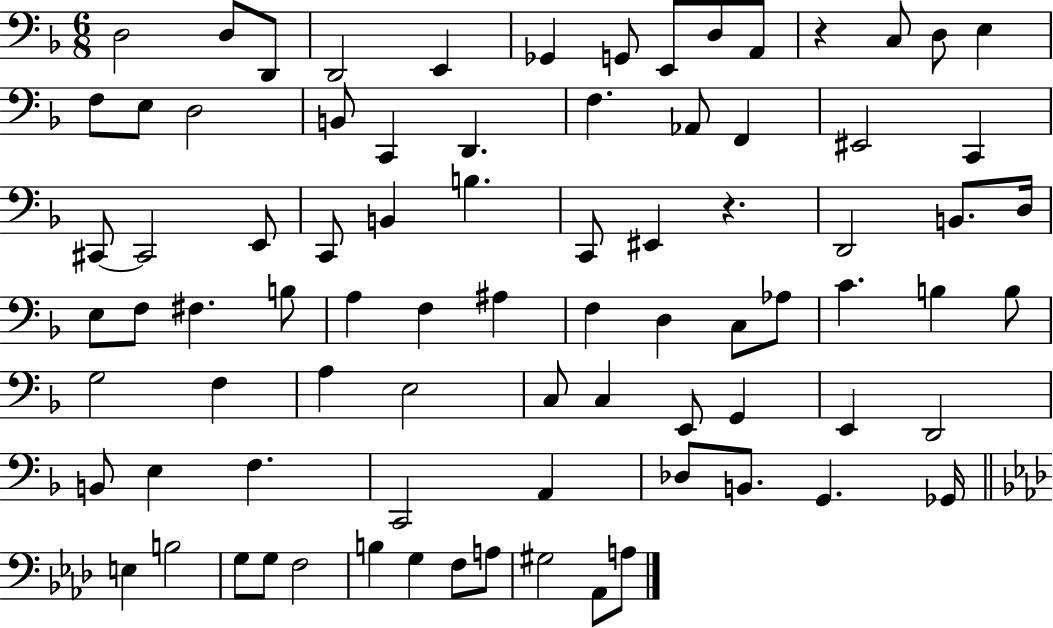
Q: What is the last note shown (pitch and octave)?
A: A3